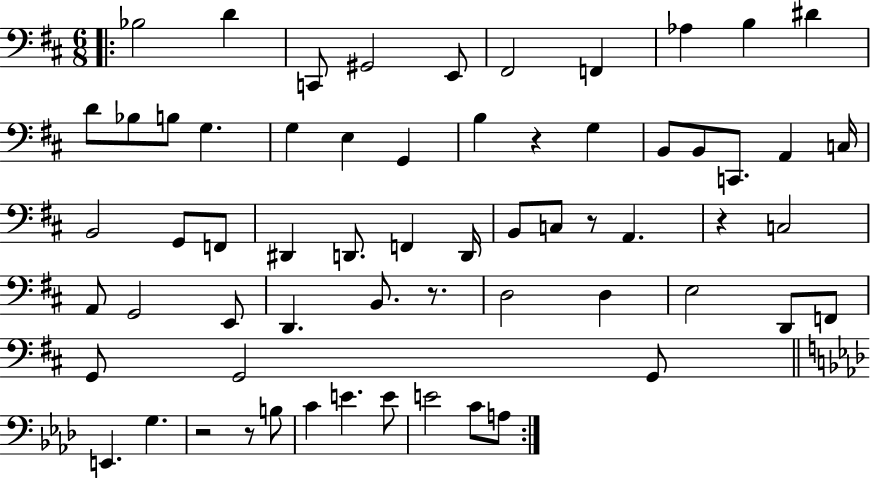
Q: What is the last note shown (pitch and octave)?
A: A3